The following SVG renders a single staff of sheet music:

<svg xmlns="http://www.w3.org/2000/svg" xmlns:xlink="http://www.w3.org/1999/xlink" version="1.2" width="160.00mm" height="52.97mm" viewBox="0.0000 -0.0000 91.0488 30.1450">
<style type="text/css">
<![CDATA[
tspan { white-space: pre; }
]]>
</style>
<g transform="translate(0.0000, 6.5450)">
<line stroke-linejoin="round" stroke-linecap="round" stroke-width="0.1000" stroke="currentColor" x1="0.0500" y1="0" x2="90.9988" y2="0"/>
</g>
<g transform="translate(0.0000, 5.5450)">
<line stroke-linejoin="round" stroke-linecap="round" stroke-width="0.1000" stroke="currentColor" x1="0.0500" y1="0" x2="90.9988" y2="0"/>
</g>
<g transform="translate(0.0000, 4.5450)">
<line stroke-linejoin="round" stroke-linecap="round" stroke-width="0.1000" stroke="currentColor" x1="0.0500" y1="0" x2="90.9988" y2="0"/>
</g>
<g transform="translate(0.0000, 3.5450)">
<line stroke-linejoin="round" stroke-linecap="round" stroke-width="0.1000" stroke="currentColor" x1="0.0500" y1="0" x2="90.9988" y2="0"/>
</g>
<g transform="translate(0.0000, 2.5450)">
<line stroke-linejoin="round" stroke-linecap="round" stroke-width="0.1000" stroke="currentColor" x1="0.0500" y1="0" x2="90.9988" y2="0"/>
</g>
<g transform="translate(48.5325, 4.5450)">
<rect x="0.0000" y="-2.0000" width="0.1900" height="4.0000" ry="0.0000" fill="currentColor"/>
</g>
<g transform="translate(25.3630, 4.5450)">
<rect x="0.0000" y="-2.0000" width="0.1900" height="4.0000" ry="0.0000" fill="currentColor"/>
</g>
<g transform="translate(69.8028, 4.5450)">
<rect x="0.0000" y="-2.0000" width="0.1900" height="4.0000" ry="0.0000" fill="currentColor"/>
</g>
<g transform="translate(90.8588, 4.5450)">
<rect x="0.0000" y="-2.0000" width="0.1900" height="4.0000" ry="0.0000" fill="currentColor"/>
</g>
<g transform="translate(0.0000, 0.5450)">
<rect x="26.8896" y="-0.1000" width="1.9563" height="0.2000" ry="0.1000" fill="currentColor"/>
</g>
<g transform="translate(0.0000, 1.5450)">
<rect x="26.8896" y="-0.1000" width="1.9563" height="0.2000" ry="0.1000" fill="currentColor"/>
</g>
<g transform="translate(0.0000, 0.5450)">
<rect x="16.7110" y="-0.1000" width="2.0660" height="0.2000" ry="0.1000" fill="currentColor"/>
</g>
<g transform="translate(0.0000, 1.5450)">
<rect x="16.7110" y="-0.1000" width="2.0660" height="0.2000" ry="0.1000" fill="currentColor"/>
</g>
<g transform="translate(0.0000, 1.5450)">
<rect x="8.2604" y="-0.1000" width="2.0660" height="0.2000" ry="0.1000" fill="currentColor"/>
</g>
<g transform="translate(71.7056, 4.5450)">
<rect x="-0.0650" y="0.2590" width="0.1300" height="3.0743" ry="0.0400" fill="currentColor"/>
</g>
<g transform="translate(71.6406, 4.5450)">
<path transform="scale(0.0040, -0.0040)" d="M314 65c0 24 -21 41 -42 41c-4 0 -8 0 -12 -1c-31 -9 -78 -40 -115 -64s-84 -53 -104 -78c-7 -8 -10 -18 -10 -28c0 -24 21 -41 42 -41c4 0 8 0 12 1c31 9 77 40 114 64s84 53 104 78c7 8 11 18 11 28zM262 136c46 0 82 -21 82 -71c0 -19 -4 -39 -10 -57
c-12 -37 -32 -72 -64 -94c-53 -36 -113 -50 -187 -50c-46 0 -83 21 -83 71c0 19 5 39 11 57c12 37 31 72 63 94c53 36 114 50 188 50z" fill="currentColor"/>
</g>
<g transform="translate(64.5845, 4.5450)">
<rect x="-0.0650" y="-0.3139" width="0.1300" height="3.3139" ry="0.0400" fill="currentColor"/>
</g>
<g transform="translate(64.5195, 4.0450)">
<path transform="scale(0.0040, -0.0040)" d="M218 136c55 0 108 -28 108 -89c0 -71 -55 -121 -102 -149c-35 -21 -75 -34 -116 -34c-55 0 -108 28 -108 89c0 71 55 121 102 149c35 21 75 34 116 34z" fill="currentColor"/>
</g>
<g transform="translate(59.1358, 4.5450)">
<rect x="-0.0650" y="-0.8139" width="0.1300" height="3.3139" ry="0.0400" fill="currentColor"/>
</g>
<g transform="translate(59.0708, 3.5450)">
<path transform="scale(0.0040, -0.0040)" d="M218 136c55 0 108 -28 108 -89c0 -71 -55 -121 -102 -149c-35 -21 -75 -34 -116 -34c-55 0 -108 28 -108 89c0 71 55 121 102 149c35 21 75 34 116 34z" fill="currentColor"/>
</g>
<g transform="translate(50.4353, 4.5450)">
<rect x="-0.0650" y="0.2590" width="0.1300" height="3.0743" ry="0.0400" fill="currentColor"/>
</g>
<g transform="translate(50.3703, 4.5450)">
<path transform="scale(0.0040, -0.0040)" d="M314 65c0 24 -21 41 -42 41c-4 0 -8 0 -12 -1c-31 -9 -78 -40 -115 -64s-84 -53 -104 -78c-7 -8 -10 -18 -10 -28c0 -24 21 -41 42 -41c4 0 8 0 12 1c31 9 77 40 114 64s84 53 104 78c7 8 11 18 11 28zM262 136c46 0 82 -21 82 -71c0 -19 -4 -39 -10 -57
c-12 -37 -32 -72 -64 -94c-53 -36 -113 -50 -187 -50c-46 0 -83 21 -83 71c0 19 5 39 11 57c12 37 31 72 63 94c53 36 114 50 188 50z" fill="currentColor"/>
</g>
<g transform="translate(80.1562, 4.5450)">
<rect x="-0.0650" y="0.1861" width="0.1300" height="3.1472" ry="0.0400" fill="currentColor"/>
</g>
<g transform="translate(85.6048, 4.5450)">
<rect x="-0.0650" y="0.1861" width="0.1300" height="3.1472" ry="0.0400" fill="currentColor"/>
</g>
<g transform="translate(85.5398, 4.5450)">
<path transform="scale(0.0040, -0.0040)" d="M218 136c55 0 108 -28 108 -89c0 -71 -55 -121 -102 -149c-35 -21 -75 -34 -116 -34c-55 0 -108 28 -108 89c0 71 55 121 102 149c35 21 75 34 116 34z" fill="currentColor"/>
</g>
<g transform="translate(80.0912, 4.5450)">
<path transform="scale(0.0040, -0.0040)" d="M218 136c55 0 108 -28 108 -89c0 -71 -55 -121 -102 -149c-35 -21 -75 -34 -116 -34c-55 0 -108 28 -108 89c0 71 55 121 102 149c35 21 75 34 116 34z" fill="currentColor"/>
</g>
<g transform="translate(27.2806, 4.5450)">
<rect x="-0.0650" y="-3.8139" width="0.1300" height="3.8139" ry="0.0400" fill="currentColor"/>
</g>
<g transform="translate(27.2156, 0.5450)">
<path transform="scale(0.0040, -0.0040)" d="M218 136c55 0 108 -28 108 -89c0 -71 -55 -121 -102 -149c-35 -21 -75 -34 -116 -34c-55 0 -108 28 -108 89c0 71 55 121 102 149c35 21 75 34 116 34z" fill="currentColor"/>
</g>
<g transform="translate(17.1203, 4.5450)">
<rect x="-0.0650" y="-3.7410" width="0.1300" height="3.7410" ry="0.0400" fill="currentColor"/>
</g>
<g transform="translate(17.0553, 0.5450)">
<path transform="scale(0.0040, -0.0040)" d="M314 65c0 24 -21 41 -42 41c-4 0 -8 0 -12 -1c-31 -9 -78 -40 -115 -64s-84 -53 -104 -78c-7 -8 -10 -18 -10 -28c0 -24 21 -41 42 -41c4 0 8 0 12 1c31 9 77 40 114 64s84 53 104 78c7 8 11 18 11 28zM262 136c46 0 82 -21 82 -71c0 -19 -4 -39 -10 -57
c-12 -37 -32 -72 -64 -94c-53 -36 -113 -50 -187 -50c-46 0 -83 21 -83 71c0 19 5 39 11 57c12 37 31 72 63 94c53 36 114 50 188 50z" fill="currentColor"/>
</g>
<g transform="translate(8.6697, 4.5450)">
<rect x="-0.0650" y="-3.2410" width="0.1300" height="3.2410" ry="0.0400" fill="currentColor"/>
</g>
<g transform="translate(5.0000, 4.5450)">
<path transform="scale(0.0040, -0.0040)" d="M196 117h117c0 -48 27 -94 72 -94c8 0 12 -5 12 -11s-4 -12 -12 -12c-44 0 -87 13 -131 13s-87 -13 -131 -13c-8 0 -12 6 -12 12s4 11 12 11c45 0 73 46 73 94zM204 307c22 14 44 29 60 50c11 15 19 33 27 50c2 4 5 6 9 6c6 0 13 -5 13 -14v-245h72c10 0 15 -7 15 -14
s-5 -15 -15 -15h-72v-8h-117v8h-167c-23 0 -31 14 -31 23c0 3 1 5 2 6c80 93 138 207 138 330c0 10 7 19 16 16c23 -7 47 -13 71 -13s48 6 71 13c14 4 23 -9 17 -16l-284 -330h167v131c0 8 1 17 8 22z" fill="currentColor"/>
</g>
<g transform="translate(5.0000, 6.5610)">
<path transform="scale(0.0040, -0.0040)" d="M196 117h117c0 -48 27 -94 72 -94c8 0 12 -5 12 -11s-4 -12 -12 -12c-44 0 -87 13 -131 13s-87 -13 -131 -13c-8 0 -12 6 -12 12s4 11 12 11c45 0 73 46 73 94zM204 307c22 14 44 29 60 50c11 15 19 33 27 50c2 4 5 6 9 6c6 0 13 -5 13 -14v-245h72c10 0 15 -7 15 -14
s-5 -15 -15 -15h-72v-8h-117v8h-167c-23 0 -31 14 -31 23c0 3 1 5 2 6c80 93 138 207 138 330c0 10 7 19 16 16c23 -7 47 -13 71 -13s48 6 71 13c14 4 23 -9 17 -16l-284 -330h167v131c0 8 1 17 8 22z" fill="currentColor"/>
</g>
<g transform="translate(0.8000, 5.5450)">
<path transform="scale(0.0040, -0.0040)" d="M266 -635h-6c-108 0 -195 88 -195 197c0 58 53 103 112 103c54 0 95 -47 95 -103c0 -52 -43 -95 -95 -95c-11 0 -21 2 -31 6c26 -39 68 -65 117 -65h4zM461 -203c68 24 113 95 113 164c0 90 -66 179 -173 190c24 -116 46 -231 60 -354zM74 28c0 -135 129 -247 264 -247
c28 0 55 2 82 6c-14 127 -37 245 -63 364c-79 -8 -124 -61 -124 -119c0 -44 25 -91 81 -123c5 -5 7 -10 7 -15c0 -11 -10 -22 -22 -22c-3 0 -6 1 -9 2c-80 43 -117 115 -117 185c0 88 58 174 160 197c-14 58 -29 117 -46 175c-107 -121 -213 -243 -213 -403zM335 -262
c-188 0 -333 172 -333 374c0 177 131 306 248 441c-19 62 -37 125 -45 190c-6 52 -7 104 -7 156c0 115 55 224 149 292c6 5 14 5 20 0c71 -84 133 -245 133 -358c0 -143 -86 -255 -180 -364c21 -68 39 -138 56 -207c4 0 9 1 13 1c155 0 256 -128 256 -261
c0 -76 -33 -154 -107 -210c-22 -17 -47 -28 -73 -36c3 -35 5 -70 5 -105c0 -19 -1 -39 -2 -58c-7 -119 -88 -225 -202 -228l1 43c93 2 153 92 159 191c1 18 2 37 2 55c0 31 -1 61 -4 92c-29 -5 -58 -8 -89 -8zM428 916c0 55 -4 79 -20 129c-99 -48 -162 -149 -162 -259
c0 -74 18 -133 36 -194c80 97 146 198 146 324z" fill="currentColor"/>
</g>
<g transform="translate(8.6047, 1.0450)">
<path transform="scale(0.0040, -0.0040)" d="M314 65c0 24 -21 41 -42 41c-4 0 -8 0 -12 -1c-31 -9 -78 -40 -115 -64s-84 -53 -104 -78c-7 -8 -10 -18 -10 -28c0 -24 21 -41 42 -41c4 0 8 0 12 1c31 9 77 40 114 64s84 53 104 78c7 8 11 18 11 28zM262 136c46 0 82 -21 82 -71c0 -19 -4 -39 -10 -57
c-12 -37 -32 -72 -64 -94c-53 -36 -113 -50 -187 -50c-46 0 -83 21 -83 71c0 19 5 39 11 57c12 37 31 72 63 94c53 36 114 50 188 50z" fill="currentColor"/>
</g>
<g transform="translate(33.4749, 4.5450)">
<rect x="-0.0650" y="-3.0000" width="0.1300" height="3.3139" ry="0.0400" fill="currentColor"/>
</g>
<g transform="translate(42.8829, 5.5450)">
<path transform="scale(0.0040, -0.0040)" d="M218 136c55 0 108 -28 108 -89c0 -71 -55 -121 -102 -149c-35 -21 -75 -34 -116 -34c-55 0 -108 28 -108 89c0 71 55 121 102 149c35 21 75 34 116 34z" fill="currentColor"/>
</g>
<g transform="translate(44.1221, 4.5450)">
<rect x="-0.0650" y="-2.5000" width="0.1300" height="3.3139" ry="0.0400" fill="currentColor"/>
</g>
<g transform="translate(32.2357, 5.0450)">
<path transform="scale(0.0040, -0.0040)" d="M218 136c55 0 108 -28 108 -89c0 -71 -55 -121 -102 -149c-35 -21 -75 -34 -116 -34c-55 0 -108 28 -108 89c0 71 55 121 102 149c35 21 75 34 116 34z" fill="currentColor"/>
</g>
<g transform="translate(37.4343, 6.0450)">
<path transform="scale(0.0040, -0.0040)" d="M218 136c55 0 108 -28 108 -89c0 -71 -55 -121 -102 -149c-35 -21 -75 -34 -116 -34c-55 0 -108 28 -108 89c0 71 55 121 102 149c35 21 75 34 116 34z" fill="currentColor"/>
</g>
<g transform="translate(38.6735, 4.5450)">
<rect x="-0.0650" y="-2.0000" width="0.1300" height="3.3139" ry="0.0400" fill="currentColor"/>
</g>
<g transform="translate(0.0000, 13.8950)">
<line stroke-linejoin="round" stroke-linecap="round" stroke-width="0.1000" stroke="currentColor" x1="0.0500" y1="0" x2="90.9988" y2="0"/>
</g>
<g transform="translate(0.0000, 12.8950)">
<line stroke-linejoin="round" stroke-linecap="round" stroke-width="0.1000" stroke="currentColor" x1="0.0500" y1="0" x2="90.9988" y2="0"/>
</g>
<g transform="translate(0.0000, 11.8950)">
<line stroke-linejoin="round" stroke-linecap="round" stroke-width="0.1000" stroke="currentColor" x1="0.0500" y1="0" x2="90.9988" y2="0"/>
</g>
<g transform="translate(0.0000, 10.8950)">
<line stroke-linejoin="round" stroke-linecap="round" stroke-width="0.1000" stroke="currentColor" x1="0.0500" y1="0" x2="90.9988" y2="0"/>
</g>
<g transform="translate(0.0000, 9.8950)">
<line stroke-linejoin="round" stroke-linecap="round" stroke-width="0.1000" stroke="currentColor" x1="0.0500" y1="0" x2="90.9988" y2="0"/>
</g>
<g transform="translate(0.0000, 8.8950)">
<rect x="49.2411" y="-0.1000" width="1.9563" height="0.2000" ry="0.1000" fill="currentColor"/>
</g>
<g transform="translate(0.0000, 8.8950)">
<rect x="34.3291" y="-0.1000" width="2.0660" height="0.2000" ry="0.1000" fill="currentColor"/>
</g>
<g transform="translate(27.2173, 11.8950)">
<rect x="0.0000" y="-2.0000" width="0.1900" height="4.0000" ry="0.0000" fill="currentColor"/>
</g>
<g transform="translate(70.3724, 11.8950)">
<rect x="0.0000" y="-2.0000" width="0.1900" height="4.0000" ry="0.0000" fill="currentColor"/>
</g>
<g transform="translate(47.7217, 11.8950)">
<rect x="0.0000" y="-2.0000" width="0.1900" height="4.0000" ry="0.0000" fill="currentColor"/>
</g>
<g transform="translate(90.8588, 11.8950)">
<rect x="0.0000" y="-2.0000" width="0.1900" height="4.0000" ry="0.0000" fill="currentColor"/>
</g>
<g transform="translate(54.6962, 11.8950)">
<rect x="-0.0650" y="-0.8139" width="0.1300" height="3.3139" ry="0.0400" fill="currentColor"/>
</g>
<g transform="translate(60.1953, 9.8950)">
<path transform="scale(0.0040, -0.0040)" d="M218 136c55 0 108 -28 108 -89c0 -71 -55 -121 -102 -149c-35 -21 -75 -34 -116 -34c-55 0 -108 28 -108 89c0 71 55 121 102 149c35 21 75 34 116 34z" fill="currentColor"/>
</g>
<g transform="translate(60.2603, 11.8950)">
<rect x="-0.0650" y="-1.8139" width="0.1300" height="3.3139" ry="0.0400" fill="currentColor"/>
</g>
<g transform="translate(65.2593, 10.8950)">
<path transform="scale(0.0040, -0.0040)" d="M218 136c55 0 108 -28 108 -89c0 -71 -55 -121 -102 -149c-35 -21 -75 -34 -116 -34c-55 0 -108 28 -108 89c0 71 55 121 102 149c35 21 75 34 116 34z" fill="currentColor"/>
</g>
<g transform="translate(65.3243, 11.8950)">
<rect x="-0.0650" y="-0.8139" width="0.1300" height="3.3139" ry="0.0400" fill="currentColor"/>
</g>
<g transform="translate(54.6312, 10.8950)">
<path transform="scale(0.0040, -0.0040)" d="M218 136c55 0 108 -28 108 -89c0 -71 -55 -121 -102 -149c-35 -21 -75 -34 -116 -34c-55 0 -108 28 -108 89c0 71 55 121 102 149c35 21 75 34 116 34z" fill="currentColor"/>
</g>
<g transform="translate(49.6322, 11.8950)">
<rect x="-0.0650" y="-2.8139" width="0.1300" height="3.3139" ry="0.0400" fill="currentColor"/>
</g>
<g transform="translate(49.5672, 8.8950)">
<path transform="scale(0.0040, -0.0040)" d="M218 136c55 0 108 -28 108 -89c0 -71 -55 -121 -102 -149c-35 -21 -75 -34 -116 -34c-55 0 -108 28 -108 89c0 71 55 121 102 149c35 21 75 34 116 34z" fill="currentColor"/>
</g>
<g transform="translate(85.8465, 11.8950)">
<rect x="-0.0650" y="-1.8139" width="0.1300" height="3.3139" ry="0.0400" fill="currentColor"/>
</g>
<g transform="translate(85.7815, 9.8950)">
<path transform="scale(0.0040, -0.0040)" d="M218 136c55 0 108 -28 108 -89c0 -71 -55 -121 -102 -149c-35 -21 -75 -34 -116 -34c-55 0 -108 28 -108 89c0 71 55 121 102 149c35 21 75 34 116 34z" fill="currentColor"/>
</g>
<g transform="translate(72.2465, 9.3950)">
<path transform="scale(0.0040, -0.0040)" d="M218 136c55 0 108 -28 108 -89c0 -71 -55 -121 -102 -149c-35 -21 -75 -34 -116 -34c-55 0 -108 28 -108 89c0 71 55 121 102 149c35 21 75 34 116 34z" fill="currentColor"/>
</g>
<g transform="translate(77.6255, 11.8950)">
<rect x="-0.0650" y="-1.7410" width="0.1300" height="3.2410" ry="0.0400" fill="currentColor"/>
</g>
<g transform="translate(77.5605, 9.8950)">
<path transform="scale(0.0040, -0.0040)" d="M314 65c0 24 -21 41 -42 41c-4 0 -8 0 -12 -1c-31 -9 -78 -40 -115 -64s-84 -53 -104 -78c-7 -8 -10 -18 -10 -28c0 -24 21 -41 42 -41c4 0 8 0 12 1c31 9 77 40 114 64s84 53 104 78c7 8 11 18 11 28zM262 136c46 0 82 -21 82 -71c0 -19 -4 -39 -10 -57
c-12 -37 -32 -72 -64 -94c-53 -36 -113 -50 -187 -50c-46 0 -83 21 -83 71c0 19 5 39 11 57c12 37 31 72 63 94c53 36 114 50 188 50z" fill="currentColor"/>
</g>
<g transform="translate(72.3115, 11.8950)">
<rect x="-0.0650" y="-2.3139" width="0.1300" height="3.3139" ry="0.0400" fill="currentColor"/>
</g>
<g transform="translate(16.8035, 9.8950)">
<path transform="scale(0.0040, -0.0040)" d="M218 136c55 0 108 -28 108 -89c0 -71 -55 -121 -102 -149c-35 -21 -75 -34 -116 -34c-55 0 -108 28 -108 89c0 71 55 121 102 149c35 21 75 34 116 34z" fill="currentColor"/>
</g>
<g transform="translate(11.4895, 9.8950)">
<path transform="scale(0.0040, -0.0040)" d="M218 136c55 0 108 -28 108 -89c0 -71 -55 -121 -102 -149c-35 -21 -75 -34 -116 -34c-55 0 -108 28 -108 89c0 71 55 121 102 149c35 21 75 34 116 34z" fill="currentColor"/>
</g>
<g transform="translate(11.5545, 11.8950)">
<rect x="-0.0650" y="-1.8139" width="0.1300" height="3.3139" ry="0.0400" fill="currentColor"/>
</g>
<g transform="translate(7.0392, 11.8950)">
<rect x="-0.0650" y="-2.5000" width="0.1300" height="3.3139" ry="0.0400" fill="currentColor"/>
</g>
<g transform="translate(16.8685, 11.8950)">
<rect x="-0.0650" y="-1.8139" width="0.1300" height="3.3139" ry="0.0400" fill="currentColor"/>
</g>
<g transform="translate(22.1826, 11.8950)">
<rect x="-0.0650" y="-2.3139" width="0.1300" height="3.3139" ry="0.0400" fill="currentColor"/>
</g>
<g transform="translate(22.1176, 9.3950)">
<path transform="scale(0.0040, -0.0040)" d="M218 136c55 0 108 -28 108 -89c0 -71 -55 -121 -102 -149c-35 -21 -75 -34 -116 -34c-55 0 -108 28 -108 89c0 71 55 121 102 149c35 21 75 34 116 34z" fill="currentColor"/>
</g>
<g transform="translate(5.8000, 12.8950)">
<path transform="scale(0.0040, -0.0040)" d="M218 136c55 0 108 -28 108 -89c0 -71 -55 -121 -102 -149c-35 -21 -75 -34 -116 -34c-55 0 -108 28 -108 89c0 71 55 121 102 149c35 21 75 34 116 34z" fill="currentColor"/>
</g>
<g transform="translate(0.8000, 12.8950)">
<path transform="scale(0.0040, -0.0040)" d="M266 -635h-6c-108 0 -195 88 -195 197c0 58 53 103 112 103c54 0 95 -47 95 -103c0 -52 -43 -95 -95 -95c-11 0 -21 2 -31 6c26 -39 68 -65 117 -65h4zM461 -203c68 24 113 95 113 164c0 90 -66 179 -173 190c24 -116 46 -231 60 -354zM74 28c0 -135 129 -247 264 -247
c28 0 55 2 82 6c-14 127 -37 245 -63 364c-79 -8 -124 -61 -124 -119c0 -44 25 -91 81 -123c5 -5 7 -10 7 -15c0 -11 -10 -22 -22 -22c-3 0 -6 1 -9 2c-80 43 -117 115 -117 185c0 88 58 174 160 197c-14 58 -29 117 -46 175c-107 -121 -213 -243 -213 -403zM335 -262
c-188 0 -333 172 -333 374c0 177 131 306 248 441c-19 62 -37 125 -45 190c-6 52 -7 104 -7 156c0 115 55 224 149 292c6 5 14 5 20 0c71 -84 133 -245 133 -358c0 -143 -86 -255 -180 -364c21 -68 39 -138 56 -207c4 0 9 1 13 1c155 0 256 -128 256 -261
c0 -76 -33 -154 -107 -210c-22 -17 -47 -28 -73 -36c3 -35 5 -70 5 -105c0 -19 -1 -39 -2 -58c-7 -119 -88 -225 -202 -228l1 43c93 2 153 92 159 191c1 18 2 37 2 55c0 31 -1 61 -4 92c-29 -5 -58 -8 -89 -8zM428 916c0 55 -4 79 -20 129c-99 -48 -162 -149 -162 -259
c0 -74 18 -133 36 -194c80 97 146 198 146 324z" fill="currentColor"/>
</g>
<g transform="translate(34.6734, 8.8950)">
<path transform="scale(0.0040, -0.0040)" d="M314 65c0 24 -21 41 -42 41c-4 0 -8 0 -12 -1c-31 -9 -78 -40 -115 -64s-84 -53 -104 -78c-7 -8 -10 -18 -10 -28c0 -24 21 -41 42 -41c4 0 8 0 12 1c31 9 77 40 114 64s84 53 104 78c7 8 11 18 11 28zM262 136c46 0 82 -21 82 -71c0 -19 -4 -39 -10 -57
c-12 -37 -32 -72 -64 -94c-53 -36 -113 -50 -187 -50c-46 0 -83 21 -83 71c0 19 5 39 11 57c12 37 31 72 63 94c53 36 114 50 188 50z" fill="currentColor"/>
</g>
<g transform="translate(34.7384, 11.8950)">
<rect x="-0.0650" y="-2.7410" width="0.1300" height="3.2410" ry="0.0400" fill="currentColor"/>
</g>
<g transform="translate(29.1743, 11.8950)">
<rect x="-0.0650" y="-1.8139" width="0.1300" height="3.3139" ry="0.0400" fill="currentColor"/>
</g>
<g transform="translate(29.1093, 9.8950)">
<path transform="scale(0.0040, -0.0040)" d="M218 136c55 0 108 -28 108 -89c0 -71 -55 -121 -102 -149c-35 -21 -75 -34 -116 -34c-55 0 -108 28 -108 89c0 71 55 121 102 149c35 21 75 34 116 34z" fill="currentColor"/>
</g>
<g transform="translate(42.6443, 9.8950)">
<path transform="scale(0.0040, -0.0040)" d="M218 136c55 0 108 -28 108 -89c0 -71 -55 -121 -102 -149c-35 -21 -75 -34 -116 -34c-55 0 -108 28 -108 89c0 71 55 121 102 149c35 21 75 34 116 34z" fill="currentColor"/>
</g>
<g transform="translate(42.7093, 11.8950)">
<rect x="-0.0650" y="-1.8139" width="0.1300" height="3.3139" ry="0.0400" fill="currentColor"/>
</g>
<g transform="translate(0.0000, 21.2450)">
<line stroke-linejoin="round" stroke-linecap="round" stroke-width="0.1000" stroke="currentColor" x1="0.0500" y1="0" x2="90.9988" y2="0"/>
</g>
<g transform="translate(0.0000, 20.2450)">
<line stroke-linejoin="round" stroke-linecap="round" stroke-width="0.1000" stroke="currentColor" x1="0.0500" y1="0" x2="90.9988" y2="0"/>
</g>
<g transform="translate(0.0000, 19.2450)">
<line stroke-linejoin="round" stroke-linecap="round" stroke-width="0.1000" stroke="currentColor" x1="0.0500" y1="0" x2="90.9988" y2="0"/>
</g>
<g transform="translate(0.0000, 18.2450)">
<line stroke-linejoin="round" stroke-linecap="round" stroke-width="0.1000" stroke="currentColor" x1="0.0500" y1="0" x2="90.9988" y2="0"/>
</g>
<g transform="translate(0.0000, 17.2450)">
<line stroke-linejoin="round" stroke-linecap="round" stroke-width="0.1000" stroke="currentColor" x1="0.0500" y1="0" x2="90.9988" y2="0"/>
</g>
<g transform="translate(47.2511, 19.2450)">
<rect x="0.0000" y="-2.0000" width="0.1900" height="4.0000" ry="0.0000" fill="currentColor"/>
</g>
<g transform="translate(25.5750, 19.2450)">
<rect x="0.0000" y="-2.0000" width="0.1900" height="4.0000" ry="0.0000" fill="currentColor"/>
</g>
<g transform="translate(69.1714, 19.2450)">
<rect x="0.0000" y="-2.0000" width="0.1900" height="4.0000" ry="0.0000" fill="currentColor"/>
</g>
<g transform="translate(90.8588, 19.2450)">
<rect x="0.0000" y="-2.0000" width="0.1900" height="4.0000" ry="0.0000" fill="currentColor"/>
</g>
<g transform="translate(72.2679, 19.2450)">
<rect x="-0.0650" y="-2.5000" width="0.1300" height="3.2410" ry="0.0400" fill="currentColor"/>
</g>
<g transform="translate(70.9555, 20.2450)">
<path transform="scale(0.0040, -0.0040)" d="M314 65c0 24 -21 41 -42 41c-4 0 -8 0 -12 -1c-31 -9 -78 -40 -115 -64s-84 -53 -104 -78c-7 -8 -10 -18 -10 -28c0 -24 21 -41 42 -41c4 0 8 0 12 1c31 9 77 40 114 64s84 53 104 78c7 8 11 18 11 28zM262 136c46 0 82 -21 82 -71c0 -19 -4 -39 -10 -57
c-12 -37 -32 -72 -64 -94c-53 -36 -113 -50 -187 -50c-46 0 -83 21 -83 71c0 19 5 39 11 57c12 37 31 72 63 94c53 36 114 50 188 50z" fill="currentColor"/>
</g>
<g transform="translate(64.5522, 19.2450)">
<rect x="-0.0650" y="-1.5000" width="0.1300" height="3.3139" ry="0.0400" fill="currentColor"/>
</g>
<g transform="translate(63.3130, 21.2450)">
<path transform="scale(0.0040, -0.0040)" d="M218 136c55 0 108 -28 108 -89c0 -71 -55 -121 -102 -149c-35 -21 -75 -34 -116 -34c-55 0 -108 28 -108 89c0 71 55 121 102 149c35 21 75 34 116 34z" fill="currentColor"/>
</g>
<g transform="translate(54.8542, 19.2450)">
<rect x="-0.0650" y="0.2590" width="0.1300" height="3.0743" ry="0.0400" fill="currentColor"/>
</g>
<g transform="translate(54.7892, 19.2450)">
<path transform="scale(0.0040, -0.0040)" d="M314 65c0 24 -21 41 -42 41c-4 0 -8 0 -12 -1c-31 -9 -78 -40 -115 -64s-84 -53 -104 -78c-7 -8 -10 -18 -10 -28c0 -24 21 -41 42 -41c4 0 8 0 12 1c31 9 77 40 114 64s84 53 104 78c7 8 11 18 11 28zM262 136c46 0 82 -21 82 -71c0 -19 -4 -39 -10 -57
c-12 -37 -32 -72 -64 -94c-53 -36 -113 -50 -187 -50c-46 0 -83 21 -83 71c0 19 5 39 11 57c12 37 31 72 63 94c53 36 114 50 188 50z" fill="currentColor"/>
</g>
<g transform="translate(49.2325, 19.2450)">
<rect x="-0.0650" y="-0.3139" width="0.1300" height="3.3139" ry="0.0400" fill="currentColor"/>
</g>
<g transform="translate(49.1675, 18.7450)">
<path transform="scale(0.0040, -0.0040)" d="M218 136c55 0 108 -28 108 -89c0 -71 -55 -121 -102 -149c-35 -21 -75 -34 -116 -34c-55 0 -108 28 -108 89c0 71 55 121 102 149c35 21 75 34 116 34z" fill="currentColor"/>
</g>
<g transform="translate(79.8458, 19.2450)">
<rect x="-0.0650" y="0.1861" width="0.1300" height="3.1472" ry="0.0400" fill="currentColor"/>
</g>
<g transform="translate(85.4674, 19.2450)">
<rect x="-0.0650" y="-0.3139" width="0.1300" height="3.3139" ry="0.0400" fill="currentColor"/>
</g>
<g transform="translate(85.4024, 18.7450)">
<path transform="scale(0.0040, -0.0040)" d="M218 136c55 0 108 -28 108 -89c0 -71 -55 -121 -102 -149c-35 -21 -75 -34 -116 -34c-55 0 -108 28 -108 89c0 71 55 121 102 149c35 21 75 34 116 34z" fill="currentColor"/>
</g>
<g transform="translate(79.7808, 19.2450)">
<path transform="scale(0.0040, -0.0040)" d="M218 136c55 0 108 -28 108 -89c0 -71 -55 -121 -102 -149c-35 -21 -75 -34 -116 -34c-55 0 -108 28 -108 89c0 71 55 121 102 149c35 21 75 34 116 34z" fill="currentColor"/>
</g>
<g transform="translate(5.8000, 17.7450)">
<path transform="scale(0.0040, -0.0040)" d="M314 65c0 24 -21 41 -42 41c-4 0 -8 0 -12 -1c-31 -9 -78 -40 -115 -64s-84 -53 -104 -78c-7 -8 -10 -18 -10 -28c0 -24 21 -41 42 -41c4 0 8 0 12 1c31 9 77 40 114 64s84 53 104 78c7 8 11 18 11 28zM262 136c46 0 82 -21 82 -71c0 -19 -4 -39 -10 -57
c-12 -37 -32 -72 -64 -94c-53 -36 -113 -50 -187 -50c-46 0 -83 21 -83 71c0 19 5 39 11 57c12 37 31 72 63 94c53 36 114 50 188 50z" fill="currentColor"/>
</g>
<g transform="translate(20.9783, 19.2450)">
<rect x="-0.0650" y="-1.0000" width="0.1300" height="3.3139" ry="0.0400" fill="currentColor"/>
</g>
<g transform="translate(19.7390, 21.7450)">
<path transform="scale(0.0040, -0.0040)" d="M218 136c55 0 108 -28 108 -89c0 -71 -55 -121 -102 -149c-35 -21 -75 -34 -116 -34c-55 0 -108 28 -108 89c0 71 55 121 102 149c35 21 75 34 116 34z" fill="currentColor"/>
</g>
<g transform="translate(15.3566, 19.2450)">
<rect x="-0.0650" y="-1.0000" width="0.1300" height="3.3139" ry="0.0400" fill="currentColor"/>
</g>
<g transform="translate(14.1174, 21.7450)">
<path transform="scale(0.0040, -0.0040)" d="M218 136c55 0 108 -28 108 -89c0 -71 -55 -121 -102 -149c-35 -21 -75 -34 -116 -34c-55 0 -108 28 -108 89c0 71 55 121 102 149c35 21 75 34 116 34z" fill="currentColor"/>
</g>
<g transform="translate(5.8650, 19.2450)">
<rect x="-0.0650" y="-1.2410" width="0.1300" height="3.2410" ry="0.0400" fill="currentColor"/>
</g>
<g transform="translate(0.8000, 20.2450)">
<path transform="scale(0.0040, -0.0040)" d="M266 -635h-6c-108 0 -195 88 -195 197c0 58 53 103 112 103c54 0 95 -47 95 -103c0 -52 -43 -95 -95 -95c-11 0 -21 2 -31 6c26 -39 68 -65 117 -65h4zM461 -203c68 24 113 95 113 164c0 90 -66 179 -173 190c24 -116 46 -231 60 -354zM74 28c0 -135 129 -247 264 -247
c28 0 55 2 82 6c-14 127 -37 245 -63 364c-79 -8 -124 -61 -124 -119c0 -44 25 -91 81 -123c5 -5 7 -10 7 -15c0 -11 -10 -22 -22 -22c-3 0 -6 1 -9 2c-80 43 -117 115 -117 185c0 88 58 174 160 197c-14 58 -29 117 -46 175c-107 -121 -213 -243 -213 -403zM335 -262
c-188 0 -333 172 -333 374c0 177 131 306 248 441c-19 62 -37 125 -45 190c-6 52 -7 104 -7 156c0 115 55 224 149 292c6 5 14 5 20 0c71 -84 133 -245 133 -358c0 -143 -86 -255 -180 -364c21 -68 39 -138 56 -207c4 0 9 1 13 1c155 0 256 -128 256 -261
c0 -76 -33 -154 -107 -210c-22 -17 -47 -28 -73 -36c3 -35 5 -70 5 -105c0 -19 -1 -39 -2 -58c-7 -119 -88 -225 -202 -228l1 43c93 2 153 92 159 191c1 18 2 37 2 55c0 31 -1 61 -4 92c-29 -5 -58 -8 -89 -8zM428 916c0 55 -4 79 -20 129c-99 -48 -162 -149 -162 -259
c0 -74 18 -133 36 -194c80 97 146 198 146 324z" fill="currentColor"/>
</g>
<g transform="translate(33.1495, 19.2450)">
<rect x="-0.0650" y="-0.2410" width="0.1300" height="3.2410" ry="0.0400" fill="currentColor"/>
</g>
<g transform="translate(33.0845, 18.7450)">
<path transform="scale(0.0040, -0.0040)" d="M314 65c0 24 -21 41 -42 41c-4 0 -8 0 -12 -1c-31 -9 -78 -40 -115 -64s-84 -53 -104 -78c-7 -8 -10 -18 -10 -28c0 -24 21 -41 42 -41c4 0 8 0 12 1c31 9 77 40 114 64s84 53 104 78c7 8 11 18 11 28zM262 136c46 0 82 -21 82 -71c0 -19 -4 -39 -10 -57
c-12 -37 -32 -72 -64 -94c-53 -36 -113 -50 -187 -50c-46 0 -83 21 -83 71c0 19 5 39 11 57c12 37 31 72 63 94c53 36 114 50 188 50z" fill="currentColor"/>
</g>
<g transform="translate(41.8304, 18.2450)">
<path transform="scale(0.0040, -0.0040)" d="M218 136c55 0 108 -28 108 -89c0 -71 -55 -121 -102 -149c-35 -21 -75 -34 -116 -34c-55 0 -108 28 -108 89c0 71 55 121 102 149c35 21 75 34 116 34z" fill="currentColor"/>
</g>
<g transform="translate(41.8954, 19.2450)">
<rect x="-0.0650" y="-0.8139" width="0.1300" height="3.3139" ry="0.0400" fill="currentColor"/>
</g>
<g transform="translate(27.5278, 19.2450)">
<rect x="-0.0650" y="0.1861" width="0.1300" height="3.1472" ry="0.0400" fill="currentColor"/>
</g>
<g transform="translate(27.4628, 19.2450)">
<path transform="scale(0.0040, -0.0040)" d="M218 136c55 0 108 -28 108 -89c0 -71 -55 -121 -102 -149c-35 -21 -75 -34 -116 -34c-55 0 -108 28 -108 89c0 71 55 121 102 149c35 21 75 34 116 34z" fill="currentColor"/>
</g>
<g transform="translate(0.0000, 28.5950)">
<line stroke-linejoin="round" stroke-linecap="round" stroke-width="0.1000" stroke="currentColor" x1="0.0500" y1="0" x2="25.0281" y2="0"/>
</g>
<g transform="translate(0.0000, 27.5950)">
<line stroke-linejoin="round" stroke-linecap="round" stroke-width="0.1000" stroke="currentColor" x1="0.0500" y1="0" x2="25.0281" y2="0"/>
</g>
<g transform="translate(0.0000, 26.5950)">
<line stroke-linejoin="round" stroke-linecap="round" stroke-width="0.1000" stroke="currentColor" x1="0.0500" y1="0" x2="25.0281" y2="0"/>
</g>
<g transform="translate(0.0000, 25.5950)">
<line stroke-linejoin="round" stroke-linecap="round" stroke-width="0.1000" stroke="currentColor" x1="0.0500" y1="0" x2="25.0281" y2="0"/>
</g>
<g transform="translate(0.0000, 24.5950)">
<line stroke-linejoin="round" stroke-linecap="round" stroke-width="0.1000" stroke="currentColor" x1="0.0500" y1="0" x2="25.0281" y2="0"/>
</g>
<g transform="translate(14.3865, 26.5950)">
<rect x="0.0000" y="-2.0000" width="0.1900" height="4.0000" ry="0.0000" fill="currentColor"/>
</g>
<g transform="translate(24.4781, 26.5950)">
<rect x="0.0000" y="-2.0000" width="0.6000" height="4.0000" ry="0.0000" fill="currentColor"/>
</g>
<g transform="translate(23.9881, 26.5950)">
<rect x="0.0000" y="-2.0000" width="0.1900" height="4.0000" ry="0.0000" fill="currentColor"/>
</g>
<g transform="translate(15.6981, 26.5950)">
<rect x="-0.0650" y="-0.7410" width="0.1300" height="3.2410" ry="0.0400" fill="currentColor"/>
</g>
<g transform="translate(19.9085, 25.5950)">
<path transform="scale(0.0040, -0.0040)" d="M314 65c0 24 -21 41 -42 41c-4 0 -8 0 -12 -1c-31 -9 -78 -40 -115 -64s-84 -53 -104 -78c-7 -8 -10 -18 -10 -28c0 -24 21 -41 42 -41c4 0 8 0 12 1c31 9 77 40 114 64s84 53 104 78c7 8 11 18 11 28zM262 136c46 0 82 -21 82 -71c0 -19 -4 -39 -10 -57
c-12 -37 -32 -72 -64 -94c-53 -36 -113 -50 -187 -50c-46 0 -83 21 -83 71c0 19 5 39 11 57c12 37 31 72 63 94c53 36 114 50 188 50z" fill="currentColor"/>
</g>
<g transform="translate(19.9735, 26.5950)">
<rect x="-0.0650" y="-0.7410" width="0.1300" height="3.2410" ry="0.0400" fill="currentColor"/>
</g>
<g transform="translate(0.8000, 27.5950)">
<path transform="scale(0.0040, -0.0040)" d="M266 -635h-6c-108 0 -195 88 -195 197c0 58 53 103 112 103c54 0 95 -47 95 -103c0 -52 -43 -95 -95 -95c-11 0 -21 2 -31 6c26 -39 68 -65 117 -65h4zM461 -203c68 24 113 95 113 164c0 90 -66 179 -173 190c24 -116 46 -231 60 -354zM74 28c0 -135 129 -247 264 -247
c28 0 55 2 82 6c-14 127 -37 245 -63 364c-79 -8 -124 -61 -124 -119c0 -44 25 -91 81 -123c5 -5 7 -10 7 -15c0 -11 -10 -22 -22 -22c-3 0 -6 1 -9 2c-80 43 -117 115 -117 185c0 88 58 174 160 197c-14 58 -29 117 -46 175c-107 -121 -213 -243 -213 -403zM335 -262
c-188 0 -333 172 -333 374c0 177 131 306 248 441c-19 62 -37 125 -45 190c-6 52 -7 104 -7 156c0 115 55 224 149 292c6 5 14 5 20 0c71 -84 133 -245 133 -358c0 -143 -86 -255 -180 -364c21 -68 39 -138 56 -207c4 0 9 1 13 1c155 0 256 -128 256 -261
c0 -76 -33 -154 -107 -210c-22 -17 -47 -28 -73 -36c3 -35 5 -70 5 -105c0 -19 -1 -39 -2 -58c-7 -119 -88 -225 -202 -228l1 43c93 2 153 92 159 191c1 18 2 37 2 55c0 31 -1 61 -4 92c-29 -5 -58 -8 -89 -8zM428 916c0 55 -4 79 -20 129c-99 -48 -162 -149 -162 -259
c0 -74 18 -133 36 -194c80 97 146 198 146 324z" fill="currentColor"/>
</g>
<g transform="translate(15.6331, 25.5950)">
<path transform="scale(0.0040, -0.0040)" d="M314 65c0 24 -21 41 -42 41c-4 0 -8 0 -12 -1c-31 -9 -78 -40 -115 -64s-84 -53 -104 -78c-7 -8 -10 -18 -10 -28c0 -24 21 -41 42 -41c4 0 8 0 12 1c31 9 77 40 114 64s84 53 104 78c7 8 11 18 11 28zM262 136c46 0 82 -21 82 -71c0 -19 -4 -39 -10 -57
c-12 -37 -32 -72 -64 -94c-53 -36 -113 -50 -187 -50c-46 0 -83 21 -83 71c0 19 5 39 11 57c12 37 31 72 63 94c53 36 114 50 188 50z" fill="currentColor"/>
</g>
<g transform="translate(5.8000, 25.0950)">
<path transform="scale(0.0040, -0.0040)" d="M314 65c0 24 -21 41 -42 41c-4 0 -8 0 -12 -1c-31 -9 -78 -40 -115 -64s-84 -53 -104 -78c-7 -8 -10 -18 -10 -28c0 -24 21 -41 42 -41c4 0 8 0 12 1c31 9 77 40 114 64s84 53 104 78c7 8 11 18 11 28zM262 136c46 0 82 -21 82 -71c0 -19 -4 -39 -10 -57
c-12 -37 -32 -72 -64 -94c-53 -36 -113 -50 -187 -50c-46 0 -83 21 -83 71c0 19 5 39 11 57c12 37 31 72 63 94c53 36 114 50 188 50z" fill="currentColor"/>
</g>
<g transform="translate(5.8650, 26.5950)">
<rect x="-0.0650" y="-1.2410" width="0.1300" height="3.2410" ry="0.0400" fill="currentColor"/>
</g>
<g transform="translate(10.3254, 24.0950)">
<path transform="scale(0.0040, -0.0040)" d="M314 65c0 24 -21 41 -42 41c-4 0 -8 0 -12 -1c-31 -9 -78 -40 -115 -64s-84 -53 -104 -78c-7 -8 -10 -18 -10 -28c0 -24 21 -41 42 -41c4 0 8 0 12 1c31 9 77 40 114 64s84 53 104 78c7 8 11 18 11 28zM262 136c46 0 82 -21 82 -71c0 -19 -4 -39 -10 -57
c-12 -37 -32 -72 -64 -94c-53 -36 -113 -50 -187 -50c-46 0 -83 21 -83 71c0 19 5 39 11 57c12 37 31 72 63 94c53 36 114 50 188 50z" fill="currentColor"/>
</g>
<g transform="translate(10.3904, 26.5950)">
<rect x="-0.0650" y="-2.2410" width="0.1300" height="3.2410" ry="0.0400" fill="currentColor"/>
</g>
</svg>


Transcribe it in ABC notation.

X:1
T:
M:4/4
L:1/8
K:C
b4 c'4 | c'2 A2 F2 G2 | B4 d2 c2 | B4 B2 B2 |
G2 f2 f2 g2 | f2 a4 f2 | a2 d2 f2 d2 | g2 f4 f2 |
e4 D2 D2 | B2 c4 d2 | c2 B4 E2 | G4 B2 c2 |
e4 g4 | d4 d4 |]